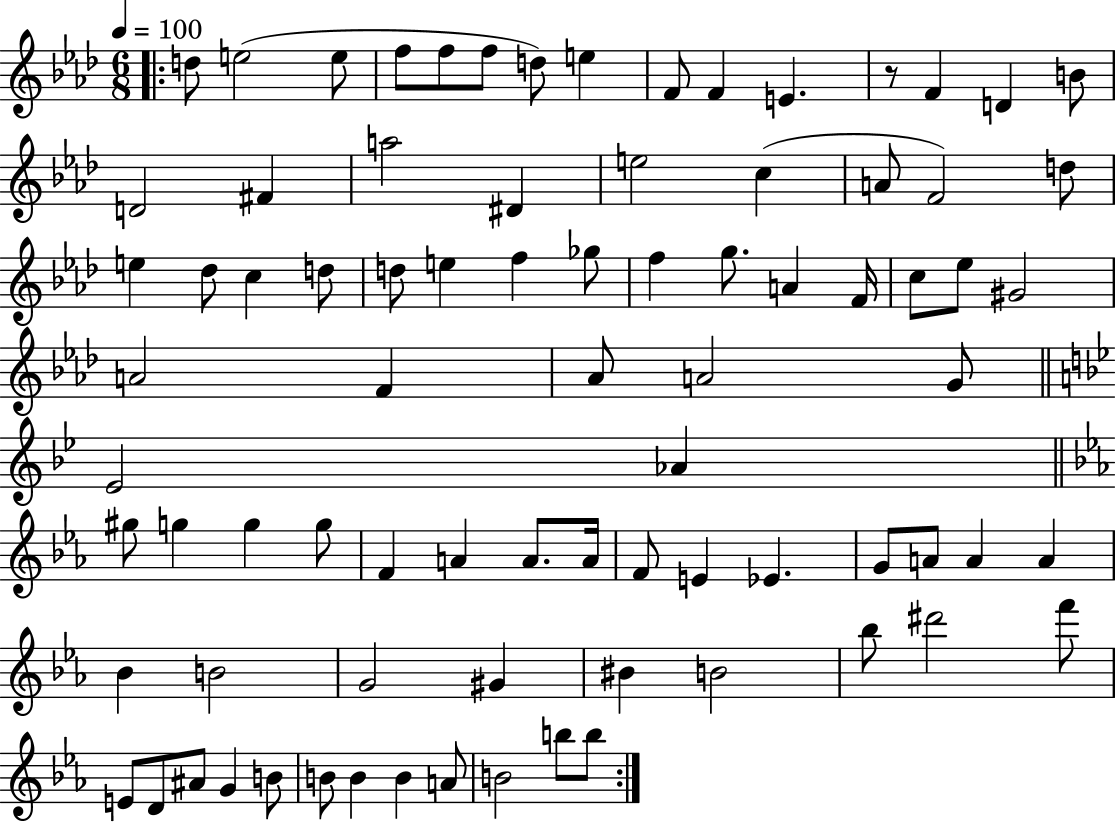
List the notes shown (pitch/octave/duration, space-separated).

D5/e E5/h E5/e F5/e F5/e F5/e D5/e E5/q F4/e F4/q E4/q. R/e F4/q D4/q B4/e D4/h F#4/q A5/h D#4/q E5/h C5/q A4/e F4/h D5/e E5/q Db5/e C5/q D5/e D5/e E5/q F5/q Gb5/e F5/q G5/e. A4/q F4/s C5/e Eb5/e G#4/h A4/h F4/q Ab4/e A4/h G4/e Eb4/h Ab4/q G#5/e G5/q G5/q G5/e F4/q A4/q A4/e. A4/s F4/e E4/q Eb4/q. G4/e A4/e A4/q A4/q Bb4/q B4/h G4/h G#4/q B#4/q B4/h Bb5/e D#6/h F6/e E4/e D4/e A#4/e G4/q B4/e B4/e B4/q B4/q A4/e B4/h B5/e B5/e